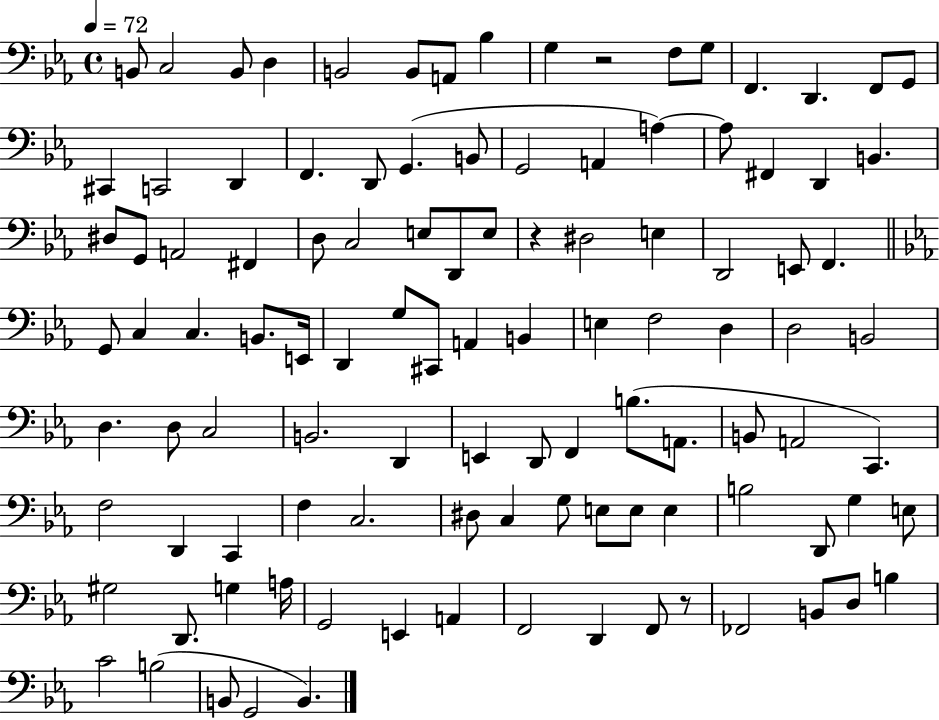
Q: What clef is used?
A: bass